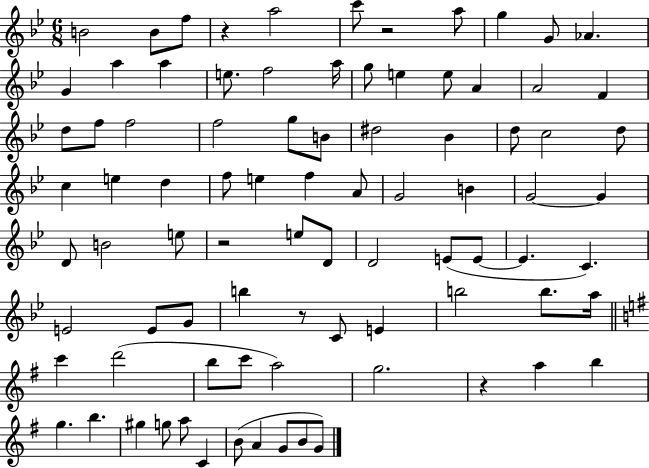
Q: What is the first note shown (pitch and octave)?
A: B4